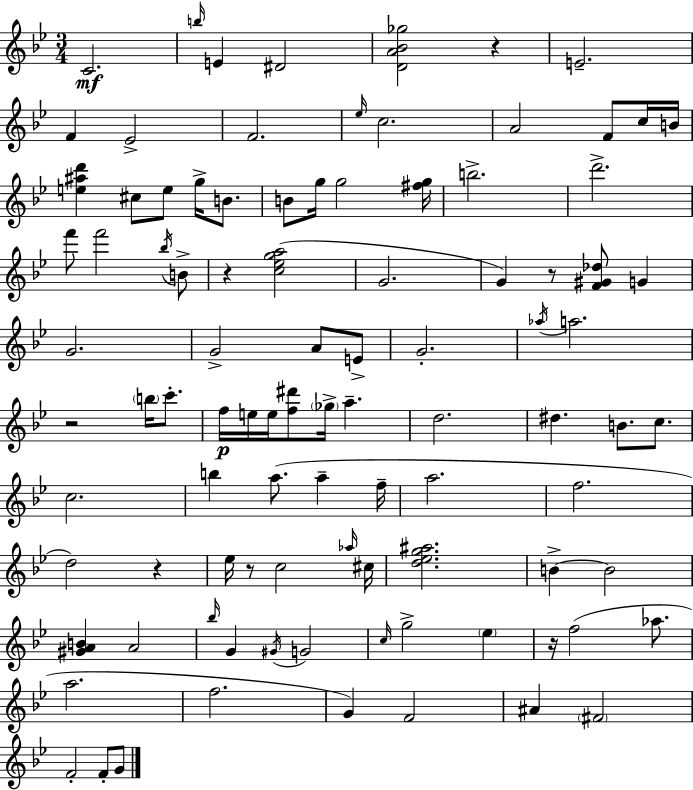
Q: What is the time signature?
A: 3/4